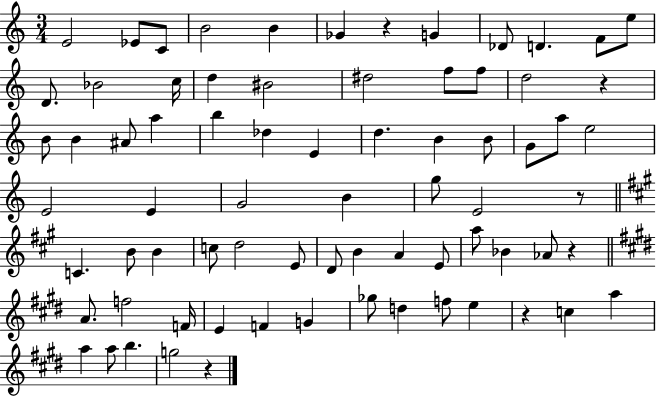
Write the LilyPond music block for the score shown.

{
  \clef treble
  \numericTimeSignature
  \time 3/4
  \key c \major
  e'2 ees'8 c'8 | b'2 b'4 | ges'4 r4 g'4 | des'8 d'4. f'8 e''8 | \break d'8. bes'2 c''16 | d''4 bis'2 | dis''2 f''8 f''8 | d''2 r4 | \break b'8 b'4 ais'8 a''4 | b''4 des''4 e'4 | d''4. b'4 b'8 | g'8 a''8 e''2 | \break e'2 e'4 | g'2 b'4 | g''8 e'2 r8 | \bar "||" \break \key a \major c'4. b'8 b'4 | c''8 d''2 e'8 | d'8 b'4 a'4 e'8 | a''8 bes'4 aes'8 r4 | \break \bar "||" \break \key e \major a'8. f''2 f'16 | e'4 f'4 g'4 | ges''8 d''4 f''8 e''4 | r4 c''4 a''4 | \break a''4 a''8 b''4. | g''2 r4 | \bar "|."
}